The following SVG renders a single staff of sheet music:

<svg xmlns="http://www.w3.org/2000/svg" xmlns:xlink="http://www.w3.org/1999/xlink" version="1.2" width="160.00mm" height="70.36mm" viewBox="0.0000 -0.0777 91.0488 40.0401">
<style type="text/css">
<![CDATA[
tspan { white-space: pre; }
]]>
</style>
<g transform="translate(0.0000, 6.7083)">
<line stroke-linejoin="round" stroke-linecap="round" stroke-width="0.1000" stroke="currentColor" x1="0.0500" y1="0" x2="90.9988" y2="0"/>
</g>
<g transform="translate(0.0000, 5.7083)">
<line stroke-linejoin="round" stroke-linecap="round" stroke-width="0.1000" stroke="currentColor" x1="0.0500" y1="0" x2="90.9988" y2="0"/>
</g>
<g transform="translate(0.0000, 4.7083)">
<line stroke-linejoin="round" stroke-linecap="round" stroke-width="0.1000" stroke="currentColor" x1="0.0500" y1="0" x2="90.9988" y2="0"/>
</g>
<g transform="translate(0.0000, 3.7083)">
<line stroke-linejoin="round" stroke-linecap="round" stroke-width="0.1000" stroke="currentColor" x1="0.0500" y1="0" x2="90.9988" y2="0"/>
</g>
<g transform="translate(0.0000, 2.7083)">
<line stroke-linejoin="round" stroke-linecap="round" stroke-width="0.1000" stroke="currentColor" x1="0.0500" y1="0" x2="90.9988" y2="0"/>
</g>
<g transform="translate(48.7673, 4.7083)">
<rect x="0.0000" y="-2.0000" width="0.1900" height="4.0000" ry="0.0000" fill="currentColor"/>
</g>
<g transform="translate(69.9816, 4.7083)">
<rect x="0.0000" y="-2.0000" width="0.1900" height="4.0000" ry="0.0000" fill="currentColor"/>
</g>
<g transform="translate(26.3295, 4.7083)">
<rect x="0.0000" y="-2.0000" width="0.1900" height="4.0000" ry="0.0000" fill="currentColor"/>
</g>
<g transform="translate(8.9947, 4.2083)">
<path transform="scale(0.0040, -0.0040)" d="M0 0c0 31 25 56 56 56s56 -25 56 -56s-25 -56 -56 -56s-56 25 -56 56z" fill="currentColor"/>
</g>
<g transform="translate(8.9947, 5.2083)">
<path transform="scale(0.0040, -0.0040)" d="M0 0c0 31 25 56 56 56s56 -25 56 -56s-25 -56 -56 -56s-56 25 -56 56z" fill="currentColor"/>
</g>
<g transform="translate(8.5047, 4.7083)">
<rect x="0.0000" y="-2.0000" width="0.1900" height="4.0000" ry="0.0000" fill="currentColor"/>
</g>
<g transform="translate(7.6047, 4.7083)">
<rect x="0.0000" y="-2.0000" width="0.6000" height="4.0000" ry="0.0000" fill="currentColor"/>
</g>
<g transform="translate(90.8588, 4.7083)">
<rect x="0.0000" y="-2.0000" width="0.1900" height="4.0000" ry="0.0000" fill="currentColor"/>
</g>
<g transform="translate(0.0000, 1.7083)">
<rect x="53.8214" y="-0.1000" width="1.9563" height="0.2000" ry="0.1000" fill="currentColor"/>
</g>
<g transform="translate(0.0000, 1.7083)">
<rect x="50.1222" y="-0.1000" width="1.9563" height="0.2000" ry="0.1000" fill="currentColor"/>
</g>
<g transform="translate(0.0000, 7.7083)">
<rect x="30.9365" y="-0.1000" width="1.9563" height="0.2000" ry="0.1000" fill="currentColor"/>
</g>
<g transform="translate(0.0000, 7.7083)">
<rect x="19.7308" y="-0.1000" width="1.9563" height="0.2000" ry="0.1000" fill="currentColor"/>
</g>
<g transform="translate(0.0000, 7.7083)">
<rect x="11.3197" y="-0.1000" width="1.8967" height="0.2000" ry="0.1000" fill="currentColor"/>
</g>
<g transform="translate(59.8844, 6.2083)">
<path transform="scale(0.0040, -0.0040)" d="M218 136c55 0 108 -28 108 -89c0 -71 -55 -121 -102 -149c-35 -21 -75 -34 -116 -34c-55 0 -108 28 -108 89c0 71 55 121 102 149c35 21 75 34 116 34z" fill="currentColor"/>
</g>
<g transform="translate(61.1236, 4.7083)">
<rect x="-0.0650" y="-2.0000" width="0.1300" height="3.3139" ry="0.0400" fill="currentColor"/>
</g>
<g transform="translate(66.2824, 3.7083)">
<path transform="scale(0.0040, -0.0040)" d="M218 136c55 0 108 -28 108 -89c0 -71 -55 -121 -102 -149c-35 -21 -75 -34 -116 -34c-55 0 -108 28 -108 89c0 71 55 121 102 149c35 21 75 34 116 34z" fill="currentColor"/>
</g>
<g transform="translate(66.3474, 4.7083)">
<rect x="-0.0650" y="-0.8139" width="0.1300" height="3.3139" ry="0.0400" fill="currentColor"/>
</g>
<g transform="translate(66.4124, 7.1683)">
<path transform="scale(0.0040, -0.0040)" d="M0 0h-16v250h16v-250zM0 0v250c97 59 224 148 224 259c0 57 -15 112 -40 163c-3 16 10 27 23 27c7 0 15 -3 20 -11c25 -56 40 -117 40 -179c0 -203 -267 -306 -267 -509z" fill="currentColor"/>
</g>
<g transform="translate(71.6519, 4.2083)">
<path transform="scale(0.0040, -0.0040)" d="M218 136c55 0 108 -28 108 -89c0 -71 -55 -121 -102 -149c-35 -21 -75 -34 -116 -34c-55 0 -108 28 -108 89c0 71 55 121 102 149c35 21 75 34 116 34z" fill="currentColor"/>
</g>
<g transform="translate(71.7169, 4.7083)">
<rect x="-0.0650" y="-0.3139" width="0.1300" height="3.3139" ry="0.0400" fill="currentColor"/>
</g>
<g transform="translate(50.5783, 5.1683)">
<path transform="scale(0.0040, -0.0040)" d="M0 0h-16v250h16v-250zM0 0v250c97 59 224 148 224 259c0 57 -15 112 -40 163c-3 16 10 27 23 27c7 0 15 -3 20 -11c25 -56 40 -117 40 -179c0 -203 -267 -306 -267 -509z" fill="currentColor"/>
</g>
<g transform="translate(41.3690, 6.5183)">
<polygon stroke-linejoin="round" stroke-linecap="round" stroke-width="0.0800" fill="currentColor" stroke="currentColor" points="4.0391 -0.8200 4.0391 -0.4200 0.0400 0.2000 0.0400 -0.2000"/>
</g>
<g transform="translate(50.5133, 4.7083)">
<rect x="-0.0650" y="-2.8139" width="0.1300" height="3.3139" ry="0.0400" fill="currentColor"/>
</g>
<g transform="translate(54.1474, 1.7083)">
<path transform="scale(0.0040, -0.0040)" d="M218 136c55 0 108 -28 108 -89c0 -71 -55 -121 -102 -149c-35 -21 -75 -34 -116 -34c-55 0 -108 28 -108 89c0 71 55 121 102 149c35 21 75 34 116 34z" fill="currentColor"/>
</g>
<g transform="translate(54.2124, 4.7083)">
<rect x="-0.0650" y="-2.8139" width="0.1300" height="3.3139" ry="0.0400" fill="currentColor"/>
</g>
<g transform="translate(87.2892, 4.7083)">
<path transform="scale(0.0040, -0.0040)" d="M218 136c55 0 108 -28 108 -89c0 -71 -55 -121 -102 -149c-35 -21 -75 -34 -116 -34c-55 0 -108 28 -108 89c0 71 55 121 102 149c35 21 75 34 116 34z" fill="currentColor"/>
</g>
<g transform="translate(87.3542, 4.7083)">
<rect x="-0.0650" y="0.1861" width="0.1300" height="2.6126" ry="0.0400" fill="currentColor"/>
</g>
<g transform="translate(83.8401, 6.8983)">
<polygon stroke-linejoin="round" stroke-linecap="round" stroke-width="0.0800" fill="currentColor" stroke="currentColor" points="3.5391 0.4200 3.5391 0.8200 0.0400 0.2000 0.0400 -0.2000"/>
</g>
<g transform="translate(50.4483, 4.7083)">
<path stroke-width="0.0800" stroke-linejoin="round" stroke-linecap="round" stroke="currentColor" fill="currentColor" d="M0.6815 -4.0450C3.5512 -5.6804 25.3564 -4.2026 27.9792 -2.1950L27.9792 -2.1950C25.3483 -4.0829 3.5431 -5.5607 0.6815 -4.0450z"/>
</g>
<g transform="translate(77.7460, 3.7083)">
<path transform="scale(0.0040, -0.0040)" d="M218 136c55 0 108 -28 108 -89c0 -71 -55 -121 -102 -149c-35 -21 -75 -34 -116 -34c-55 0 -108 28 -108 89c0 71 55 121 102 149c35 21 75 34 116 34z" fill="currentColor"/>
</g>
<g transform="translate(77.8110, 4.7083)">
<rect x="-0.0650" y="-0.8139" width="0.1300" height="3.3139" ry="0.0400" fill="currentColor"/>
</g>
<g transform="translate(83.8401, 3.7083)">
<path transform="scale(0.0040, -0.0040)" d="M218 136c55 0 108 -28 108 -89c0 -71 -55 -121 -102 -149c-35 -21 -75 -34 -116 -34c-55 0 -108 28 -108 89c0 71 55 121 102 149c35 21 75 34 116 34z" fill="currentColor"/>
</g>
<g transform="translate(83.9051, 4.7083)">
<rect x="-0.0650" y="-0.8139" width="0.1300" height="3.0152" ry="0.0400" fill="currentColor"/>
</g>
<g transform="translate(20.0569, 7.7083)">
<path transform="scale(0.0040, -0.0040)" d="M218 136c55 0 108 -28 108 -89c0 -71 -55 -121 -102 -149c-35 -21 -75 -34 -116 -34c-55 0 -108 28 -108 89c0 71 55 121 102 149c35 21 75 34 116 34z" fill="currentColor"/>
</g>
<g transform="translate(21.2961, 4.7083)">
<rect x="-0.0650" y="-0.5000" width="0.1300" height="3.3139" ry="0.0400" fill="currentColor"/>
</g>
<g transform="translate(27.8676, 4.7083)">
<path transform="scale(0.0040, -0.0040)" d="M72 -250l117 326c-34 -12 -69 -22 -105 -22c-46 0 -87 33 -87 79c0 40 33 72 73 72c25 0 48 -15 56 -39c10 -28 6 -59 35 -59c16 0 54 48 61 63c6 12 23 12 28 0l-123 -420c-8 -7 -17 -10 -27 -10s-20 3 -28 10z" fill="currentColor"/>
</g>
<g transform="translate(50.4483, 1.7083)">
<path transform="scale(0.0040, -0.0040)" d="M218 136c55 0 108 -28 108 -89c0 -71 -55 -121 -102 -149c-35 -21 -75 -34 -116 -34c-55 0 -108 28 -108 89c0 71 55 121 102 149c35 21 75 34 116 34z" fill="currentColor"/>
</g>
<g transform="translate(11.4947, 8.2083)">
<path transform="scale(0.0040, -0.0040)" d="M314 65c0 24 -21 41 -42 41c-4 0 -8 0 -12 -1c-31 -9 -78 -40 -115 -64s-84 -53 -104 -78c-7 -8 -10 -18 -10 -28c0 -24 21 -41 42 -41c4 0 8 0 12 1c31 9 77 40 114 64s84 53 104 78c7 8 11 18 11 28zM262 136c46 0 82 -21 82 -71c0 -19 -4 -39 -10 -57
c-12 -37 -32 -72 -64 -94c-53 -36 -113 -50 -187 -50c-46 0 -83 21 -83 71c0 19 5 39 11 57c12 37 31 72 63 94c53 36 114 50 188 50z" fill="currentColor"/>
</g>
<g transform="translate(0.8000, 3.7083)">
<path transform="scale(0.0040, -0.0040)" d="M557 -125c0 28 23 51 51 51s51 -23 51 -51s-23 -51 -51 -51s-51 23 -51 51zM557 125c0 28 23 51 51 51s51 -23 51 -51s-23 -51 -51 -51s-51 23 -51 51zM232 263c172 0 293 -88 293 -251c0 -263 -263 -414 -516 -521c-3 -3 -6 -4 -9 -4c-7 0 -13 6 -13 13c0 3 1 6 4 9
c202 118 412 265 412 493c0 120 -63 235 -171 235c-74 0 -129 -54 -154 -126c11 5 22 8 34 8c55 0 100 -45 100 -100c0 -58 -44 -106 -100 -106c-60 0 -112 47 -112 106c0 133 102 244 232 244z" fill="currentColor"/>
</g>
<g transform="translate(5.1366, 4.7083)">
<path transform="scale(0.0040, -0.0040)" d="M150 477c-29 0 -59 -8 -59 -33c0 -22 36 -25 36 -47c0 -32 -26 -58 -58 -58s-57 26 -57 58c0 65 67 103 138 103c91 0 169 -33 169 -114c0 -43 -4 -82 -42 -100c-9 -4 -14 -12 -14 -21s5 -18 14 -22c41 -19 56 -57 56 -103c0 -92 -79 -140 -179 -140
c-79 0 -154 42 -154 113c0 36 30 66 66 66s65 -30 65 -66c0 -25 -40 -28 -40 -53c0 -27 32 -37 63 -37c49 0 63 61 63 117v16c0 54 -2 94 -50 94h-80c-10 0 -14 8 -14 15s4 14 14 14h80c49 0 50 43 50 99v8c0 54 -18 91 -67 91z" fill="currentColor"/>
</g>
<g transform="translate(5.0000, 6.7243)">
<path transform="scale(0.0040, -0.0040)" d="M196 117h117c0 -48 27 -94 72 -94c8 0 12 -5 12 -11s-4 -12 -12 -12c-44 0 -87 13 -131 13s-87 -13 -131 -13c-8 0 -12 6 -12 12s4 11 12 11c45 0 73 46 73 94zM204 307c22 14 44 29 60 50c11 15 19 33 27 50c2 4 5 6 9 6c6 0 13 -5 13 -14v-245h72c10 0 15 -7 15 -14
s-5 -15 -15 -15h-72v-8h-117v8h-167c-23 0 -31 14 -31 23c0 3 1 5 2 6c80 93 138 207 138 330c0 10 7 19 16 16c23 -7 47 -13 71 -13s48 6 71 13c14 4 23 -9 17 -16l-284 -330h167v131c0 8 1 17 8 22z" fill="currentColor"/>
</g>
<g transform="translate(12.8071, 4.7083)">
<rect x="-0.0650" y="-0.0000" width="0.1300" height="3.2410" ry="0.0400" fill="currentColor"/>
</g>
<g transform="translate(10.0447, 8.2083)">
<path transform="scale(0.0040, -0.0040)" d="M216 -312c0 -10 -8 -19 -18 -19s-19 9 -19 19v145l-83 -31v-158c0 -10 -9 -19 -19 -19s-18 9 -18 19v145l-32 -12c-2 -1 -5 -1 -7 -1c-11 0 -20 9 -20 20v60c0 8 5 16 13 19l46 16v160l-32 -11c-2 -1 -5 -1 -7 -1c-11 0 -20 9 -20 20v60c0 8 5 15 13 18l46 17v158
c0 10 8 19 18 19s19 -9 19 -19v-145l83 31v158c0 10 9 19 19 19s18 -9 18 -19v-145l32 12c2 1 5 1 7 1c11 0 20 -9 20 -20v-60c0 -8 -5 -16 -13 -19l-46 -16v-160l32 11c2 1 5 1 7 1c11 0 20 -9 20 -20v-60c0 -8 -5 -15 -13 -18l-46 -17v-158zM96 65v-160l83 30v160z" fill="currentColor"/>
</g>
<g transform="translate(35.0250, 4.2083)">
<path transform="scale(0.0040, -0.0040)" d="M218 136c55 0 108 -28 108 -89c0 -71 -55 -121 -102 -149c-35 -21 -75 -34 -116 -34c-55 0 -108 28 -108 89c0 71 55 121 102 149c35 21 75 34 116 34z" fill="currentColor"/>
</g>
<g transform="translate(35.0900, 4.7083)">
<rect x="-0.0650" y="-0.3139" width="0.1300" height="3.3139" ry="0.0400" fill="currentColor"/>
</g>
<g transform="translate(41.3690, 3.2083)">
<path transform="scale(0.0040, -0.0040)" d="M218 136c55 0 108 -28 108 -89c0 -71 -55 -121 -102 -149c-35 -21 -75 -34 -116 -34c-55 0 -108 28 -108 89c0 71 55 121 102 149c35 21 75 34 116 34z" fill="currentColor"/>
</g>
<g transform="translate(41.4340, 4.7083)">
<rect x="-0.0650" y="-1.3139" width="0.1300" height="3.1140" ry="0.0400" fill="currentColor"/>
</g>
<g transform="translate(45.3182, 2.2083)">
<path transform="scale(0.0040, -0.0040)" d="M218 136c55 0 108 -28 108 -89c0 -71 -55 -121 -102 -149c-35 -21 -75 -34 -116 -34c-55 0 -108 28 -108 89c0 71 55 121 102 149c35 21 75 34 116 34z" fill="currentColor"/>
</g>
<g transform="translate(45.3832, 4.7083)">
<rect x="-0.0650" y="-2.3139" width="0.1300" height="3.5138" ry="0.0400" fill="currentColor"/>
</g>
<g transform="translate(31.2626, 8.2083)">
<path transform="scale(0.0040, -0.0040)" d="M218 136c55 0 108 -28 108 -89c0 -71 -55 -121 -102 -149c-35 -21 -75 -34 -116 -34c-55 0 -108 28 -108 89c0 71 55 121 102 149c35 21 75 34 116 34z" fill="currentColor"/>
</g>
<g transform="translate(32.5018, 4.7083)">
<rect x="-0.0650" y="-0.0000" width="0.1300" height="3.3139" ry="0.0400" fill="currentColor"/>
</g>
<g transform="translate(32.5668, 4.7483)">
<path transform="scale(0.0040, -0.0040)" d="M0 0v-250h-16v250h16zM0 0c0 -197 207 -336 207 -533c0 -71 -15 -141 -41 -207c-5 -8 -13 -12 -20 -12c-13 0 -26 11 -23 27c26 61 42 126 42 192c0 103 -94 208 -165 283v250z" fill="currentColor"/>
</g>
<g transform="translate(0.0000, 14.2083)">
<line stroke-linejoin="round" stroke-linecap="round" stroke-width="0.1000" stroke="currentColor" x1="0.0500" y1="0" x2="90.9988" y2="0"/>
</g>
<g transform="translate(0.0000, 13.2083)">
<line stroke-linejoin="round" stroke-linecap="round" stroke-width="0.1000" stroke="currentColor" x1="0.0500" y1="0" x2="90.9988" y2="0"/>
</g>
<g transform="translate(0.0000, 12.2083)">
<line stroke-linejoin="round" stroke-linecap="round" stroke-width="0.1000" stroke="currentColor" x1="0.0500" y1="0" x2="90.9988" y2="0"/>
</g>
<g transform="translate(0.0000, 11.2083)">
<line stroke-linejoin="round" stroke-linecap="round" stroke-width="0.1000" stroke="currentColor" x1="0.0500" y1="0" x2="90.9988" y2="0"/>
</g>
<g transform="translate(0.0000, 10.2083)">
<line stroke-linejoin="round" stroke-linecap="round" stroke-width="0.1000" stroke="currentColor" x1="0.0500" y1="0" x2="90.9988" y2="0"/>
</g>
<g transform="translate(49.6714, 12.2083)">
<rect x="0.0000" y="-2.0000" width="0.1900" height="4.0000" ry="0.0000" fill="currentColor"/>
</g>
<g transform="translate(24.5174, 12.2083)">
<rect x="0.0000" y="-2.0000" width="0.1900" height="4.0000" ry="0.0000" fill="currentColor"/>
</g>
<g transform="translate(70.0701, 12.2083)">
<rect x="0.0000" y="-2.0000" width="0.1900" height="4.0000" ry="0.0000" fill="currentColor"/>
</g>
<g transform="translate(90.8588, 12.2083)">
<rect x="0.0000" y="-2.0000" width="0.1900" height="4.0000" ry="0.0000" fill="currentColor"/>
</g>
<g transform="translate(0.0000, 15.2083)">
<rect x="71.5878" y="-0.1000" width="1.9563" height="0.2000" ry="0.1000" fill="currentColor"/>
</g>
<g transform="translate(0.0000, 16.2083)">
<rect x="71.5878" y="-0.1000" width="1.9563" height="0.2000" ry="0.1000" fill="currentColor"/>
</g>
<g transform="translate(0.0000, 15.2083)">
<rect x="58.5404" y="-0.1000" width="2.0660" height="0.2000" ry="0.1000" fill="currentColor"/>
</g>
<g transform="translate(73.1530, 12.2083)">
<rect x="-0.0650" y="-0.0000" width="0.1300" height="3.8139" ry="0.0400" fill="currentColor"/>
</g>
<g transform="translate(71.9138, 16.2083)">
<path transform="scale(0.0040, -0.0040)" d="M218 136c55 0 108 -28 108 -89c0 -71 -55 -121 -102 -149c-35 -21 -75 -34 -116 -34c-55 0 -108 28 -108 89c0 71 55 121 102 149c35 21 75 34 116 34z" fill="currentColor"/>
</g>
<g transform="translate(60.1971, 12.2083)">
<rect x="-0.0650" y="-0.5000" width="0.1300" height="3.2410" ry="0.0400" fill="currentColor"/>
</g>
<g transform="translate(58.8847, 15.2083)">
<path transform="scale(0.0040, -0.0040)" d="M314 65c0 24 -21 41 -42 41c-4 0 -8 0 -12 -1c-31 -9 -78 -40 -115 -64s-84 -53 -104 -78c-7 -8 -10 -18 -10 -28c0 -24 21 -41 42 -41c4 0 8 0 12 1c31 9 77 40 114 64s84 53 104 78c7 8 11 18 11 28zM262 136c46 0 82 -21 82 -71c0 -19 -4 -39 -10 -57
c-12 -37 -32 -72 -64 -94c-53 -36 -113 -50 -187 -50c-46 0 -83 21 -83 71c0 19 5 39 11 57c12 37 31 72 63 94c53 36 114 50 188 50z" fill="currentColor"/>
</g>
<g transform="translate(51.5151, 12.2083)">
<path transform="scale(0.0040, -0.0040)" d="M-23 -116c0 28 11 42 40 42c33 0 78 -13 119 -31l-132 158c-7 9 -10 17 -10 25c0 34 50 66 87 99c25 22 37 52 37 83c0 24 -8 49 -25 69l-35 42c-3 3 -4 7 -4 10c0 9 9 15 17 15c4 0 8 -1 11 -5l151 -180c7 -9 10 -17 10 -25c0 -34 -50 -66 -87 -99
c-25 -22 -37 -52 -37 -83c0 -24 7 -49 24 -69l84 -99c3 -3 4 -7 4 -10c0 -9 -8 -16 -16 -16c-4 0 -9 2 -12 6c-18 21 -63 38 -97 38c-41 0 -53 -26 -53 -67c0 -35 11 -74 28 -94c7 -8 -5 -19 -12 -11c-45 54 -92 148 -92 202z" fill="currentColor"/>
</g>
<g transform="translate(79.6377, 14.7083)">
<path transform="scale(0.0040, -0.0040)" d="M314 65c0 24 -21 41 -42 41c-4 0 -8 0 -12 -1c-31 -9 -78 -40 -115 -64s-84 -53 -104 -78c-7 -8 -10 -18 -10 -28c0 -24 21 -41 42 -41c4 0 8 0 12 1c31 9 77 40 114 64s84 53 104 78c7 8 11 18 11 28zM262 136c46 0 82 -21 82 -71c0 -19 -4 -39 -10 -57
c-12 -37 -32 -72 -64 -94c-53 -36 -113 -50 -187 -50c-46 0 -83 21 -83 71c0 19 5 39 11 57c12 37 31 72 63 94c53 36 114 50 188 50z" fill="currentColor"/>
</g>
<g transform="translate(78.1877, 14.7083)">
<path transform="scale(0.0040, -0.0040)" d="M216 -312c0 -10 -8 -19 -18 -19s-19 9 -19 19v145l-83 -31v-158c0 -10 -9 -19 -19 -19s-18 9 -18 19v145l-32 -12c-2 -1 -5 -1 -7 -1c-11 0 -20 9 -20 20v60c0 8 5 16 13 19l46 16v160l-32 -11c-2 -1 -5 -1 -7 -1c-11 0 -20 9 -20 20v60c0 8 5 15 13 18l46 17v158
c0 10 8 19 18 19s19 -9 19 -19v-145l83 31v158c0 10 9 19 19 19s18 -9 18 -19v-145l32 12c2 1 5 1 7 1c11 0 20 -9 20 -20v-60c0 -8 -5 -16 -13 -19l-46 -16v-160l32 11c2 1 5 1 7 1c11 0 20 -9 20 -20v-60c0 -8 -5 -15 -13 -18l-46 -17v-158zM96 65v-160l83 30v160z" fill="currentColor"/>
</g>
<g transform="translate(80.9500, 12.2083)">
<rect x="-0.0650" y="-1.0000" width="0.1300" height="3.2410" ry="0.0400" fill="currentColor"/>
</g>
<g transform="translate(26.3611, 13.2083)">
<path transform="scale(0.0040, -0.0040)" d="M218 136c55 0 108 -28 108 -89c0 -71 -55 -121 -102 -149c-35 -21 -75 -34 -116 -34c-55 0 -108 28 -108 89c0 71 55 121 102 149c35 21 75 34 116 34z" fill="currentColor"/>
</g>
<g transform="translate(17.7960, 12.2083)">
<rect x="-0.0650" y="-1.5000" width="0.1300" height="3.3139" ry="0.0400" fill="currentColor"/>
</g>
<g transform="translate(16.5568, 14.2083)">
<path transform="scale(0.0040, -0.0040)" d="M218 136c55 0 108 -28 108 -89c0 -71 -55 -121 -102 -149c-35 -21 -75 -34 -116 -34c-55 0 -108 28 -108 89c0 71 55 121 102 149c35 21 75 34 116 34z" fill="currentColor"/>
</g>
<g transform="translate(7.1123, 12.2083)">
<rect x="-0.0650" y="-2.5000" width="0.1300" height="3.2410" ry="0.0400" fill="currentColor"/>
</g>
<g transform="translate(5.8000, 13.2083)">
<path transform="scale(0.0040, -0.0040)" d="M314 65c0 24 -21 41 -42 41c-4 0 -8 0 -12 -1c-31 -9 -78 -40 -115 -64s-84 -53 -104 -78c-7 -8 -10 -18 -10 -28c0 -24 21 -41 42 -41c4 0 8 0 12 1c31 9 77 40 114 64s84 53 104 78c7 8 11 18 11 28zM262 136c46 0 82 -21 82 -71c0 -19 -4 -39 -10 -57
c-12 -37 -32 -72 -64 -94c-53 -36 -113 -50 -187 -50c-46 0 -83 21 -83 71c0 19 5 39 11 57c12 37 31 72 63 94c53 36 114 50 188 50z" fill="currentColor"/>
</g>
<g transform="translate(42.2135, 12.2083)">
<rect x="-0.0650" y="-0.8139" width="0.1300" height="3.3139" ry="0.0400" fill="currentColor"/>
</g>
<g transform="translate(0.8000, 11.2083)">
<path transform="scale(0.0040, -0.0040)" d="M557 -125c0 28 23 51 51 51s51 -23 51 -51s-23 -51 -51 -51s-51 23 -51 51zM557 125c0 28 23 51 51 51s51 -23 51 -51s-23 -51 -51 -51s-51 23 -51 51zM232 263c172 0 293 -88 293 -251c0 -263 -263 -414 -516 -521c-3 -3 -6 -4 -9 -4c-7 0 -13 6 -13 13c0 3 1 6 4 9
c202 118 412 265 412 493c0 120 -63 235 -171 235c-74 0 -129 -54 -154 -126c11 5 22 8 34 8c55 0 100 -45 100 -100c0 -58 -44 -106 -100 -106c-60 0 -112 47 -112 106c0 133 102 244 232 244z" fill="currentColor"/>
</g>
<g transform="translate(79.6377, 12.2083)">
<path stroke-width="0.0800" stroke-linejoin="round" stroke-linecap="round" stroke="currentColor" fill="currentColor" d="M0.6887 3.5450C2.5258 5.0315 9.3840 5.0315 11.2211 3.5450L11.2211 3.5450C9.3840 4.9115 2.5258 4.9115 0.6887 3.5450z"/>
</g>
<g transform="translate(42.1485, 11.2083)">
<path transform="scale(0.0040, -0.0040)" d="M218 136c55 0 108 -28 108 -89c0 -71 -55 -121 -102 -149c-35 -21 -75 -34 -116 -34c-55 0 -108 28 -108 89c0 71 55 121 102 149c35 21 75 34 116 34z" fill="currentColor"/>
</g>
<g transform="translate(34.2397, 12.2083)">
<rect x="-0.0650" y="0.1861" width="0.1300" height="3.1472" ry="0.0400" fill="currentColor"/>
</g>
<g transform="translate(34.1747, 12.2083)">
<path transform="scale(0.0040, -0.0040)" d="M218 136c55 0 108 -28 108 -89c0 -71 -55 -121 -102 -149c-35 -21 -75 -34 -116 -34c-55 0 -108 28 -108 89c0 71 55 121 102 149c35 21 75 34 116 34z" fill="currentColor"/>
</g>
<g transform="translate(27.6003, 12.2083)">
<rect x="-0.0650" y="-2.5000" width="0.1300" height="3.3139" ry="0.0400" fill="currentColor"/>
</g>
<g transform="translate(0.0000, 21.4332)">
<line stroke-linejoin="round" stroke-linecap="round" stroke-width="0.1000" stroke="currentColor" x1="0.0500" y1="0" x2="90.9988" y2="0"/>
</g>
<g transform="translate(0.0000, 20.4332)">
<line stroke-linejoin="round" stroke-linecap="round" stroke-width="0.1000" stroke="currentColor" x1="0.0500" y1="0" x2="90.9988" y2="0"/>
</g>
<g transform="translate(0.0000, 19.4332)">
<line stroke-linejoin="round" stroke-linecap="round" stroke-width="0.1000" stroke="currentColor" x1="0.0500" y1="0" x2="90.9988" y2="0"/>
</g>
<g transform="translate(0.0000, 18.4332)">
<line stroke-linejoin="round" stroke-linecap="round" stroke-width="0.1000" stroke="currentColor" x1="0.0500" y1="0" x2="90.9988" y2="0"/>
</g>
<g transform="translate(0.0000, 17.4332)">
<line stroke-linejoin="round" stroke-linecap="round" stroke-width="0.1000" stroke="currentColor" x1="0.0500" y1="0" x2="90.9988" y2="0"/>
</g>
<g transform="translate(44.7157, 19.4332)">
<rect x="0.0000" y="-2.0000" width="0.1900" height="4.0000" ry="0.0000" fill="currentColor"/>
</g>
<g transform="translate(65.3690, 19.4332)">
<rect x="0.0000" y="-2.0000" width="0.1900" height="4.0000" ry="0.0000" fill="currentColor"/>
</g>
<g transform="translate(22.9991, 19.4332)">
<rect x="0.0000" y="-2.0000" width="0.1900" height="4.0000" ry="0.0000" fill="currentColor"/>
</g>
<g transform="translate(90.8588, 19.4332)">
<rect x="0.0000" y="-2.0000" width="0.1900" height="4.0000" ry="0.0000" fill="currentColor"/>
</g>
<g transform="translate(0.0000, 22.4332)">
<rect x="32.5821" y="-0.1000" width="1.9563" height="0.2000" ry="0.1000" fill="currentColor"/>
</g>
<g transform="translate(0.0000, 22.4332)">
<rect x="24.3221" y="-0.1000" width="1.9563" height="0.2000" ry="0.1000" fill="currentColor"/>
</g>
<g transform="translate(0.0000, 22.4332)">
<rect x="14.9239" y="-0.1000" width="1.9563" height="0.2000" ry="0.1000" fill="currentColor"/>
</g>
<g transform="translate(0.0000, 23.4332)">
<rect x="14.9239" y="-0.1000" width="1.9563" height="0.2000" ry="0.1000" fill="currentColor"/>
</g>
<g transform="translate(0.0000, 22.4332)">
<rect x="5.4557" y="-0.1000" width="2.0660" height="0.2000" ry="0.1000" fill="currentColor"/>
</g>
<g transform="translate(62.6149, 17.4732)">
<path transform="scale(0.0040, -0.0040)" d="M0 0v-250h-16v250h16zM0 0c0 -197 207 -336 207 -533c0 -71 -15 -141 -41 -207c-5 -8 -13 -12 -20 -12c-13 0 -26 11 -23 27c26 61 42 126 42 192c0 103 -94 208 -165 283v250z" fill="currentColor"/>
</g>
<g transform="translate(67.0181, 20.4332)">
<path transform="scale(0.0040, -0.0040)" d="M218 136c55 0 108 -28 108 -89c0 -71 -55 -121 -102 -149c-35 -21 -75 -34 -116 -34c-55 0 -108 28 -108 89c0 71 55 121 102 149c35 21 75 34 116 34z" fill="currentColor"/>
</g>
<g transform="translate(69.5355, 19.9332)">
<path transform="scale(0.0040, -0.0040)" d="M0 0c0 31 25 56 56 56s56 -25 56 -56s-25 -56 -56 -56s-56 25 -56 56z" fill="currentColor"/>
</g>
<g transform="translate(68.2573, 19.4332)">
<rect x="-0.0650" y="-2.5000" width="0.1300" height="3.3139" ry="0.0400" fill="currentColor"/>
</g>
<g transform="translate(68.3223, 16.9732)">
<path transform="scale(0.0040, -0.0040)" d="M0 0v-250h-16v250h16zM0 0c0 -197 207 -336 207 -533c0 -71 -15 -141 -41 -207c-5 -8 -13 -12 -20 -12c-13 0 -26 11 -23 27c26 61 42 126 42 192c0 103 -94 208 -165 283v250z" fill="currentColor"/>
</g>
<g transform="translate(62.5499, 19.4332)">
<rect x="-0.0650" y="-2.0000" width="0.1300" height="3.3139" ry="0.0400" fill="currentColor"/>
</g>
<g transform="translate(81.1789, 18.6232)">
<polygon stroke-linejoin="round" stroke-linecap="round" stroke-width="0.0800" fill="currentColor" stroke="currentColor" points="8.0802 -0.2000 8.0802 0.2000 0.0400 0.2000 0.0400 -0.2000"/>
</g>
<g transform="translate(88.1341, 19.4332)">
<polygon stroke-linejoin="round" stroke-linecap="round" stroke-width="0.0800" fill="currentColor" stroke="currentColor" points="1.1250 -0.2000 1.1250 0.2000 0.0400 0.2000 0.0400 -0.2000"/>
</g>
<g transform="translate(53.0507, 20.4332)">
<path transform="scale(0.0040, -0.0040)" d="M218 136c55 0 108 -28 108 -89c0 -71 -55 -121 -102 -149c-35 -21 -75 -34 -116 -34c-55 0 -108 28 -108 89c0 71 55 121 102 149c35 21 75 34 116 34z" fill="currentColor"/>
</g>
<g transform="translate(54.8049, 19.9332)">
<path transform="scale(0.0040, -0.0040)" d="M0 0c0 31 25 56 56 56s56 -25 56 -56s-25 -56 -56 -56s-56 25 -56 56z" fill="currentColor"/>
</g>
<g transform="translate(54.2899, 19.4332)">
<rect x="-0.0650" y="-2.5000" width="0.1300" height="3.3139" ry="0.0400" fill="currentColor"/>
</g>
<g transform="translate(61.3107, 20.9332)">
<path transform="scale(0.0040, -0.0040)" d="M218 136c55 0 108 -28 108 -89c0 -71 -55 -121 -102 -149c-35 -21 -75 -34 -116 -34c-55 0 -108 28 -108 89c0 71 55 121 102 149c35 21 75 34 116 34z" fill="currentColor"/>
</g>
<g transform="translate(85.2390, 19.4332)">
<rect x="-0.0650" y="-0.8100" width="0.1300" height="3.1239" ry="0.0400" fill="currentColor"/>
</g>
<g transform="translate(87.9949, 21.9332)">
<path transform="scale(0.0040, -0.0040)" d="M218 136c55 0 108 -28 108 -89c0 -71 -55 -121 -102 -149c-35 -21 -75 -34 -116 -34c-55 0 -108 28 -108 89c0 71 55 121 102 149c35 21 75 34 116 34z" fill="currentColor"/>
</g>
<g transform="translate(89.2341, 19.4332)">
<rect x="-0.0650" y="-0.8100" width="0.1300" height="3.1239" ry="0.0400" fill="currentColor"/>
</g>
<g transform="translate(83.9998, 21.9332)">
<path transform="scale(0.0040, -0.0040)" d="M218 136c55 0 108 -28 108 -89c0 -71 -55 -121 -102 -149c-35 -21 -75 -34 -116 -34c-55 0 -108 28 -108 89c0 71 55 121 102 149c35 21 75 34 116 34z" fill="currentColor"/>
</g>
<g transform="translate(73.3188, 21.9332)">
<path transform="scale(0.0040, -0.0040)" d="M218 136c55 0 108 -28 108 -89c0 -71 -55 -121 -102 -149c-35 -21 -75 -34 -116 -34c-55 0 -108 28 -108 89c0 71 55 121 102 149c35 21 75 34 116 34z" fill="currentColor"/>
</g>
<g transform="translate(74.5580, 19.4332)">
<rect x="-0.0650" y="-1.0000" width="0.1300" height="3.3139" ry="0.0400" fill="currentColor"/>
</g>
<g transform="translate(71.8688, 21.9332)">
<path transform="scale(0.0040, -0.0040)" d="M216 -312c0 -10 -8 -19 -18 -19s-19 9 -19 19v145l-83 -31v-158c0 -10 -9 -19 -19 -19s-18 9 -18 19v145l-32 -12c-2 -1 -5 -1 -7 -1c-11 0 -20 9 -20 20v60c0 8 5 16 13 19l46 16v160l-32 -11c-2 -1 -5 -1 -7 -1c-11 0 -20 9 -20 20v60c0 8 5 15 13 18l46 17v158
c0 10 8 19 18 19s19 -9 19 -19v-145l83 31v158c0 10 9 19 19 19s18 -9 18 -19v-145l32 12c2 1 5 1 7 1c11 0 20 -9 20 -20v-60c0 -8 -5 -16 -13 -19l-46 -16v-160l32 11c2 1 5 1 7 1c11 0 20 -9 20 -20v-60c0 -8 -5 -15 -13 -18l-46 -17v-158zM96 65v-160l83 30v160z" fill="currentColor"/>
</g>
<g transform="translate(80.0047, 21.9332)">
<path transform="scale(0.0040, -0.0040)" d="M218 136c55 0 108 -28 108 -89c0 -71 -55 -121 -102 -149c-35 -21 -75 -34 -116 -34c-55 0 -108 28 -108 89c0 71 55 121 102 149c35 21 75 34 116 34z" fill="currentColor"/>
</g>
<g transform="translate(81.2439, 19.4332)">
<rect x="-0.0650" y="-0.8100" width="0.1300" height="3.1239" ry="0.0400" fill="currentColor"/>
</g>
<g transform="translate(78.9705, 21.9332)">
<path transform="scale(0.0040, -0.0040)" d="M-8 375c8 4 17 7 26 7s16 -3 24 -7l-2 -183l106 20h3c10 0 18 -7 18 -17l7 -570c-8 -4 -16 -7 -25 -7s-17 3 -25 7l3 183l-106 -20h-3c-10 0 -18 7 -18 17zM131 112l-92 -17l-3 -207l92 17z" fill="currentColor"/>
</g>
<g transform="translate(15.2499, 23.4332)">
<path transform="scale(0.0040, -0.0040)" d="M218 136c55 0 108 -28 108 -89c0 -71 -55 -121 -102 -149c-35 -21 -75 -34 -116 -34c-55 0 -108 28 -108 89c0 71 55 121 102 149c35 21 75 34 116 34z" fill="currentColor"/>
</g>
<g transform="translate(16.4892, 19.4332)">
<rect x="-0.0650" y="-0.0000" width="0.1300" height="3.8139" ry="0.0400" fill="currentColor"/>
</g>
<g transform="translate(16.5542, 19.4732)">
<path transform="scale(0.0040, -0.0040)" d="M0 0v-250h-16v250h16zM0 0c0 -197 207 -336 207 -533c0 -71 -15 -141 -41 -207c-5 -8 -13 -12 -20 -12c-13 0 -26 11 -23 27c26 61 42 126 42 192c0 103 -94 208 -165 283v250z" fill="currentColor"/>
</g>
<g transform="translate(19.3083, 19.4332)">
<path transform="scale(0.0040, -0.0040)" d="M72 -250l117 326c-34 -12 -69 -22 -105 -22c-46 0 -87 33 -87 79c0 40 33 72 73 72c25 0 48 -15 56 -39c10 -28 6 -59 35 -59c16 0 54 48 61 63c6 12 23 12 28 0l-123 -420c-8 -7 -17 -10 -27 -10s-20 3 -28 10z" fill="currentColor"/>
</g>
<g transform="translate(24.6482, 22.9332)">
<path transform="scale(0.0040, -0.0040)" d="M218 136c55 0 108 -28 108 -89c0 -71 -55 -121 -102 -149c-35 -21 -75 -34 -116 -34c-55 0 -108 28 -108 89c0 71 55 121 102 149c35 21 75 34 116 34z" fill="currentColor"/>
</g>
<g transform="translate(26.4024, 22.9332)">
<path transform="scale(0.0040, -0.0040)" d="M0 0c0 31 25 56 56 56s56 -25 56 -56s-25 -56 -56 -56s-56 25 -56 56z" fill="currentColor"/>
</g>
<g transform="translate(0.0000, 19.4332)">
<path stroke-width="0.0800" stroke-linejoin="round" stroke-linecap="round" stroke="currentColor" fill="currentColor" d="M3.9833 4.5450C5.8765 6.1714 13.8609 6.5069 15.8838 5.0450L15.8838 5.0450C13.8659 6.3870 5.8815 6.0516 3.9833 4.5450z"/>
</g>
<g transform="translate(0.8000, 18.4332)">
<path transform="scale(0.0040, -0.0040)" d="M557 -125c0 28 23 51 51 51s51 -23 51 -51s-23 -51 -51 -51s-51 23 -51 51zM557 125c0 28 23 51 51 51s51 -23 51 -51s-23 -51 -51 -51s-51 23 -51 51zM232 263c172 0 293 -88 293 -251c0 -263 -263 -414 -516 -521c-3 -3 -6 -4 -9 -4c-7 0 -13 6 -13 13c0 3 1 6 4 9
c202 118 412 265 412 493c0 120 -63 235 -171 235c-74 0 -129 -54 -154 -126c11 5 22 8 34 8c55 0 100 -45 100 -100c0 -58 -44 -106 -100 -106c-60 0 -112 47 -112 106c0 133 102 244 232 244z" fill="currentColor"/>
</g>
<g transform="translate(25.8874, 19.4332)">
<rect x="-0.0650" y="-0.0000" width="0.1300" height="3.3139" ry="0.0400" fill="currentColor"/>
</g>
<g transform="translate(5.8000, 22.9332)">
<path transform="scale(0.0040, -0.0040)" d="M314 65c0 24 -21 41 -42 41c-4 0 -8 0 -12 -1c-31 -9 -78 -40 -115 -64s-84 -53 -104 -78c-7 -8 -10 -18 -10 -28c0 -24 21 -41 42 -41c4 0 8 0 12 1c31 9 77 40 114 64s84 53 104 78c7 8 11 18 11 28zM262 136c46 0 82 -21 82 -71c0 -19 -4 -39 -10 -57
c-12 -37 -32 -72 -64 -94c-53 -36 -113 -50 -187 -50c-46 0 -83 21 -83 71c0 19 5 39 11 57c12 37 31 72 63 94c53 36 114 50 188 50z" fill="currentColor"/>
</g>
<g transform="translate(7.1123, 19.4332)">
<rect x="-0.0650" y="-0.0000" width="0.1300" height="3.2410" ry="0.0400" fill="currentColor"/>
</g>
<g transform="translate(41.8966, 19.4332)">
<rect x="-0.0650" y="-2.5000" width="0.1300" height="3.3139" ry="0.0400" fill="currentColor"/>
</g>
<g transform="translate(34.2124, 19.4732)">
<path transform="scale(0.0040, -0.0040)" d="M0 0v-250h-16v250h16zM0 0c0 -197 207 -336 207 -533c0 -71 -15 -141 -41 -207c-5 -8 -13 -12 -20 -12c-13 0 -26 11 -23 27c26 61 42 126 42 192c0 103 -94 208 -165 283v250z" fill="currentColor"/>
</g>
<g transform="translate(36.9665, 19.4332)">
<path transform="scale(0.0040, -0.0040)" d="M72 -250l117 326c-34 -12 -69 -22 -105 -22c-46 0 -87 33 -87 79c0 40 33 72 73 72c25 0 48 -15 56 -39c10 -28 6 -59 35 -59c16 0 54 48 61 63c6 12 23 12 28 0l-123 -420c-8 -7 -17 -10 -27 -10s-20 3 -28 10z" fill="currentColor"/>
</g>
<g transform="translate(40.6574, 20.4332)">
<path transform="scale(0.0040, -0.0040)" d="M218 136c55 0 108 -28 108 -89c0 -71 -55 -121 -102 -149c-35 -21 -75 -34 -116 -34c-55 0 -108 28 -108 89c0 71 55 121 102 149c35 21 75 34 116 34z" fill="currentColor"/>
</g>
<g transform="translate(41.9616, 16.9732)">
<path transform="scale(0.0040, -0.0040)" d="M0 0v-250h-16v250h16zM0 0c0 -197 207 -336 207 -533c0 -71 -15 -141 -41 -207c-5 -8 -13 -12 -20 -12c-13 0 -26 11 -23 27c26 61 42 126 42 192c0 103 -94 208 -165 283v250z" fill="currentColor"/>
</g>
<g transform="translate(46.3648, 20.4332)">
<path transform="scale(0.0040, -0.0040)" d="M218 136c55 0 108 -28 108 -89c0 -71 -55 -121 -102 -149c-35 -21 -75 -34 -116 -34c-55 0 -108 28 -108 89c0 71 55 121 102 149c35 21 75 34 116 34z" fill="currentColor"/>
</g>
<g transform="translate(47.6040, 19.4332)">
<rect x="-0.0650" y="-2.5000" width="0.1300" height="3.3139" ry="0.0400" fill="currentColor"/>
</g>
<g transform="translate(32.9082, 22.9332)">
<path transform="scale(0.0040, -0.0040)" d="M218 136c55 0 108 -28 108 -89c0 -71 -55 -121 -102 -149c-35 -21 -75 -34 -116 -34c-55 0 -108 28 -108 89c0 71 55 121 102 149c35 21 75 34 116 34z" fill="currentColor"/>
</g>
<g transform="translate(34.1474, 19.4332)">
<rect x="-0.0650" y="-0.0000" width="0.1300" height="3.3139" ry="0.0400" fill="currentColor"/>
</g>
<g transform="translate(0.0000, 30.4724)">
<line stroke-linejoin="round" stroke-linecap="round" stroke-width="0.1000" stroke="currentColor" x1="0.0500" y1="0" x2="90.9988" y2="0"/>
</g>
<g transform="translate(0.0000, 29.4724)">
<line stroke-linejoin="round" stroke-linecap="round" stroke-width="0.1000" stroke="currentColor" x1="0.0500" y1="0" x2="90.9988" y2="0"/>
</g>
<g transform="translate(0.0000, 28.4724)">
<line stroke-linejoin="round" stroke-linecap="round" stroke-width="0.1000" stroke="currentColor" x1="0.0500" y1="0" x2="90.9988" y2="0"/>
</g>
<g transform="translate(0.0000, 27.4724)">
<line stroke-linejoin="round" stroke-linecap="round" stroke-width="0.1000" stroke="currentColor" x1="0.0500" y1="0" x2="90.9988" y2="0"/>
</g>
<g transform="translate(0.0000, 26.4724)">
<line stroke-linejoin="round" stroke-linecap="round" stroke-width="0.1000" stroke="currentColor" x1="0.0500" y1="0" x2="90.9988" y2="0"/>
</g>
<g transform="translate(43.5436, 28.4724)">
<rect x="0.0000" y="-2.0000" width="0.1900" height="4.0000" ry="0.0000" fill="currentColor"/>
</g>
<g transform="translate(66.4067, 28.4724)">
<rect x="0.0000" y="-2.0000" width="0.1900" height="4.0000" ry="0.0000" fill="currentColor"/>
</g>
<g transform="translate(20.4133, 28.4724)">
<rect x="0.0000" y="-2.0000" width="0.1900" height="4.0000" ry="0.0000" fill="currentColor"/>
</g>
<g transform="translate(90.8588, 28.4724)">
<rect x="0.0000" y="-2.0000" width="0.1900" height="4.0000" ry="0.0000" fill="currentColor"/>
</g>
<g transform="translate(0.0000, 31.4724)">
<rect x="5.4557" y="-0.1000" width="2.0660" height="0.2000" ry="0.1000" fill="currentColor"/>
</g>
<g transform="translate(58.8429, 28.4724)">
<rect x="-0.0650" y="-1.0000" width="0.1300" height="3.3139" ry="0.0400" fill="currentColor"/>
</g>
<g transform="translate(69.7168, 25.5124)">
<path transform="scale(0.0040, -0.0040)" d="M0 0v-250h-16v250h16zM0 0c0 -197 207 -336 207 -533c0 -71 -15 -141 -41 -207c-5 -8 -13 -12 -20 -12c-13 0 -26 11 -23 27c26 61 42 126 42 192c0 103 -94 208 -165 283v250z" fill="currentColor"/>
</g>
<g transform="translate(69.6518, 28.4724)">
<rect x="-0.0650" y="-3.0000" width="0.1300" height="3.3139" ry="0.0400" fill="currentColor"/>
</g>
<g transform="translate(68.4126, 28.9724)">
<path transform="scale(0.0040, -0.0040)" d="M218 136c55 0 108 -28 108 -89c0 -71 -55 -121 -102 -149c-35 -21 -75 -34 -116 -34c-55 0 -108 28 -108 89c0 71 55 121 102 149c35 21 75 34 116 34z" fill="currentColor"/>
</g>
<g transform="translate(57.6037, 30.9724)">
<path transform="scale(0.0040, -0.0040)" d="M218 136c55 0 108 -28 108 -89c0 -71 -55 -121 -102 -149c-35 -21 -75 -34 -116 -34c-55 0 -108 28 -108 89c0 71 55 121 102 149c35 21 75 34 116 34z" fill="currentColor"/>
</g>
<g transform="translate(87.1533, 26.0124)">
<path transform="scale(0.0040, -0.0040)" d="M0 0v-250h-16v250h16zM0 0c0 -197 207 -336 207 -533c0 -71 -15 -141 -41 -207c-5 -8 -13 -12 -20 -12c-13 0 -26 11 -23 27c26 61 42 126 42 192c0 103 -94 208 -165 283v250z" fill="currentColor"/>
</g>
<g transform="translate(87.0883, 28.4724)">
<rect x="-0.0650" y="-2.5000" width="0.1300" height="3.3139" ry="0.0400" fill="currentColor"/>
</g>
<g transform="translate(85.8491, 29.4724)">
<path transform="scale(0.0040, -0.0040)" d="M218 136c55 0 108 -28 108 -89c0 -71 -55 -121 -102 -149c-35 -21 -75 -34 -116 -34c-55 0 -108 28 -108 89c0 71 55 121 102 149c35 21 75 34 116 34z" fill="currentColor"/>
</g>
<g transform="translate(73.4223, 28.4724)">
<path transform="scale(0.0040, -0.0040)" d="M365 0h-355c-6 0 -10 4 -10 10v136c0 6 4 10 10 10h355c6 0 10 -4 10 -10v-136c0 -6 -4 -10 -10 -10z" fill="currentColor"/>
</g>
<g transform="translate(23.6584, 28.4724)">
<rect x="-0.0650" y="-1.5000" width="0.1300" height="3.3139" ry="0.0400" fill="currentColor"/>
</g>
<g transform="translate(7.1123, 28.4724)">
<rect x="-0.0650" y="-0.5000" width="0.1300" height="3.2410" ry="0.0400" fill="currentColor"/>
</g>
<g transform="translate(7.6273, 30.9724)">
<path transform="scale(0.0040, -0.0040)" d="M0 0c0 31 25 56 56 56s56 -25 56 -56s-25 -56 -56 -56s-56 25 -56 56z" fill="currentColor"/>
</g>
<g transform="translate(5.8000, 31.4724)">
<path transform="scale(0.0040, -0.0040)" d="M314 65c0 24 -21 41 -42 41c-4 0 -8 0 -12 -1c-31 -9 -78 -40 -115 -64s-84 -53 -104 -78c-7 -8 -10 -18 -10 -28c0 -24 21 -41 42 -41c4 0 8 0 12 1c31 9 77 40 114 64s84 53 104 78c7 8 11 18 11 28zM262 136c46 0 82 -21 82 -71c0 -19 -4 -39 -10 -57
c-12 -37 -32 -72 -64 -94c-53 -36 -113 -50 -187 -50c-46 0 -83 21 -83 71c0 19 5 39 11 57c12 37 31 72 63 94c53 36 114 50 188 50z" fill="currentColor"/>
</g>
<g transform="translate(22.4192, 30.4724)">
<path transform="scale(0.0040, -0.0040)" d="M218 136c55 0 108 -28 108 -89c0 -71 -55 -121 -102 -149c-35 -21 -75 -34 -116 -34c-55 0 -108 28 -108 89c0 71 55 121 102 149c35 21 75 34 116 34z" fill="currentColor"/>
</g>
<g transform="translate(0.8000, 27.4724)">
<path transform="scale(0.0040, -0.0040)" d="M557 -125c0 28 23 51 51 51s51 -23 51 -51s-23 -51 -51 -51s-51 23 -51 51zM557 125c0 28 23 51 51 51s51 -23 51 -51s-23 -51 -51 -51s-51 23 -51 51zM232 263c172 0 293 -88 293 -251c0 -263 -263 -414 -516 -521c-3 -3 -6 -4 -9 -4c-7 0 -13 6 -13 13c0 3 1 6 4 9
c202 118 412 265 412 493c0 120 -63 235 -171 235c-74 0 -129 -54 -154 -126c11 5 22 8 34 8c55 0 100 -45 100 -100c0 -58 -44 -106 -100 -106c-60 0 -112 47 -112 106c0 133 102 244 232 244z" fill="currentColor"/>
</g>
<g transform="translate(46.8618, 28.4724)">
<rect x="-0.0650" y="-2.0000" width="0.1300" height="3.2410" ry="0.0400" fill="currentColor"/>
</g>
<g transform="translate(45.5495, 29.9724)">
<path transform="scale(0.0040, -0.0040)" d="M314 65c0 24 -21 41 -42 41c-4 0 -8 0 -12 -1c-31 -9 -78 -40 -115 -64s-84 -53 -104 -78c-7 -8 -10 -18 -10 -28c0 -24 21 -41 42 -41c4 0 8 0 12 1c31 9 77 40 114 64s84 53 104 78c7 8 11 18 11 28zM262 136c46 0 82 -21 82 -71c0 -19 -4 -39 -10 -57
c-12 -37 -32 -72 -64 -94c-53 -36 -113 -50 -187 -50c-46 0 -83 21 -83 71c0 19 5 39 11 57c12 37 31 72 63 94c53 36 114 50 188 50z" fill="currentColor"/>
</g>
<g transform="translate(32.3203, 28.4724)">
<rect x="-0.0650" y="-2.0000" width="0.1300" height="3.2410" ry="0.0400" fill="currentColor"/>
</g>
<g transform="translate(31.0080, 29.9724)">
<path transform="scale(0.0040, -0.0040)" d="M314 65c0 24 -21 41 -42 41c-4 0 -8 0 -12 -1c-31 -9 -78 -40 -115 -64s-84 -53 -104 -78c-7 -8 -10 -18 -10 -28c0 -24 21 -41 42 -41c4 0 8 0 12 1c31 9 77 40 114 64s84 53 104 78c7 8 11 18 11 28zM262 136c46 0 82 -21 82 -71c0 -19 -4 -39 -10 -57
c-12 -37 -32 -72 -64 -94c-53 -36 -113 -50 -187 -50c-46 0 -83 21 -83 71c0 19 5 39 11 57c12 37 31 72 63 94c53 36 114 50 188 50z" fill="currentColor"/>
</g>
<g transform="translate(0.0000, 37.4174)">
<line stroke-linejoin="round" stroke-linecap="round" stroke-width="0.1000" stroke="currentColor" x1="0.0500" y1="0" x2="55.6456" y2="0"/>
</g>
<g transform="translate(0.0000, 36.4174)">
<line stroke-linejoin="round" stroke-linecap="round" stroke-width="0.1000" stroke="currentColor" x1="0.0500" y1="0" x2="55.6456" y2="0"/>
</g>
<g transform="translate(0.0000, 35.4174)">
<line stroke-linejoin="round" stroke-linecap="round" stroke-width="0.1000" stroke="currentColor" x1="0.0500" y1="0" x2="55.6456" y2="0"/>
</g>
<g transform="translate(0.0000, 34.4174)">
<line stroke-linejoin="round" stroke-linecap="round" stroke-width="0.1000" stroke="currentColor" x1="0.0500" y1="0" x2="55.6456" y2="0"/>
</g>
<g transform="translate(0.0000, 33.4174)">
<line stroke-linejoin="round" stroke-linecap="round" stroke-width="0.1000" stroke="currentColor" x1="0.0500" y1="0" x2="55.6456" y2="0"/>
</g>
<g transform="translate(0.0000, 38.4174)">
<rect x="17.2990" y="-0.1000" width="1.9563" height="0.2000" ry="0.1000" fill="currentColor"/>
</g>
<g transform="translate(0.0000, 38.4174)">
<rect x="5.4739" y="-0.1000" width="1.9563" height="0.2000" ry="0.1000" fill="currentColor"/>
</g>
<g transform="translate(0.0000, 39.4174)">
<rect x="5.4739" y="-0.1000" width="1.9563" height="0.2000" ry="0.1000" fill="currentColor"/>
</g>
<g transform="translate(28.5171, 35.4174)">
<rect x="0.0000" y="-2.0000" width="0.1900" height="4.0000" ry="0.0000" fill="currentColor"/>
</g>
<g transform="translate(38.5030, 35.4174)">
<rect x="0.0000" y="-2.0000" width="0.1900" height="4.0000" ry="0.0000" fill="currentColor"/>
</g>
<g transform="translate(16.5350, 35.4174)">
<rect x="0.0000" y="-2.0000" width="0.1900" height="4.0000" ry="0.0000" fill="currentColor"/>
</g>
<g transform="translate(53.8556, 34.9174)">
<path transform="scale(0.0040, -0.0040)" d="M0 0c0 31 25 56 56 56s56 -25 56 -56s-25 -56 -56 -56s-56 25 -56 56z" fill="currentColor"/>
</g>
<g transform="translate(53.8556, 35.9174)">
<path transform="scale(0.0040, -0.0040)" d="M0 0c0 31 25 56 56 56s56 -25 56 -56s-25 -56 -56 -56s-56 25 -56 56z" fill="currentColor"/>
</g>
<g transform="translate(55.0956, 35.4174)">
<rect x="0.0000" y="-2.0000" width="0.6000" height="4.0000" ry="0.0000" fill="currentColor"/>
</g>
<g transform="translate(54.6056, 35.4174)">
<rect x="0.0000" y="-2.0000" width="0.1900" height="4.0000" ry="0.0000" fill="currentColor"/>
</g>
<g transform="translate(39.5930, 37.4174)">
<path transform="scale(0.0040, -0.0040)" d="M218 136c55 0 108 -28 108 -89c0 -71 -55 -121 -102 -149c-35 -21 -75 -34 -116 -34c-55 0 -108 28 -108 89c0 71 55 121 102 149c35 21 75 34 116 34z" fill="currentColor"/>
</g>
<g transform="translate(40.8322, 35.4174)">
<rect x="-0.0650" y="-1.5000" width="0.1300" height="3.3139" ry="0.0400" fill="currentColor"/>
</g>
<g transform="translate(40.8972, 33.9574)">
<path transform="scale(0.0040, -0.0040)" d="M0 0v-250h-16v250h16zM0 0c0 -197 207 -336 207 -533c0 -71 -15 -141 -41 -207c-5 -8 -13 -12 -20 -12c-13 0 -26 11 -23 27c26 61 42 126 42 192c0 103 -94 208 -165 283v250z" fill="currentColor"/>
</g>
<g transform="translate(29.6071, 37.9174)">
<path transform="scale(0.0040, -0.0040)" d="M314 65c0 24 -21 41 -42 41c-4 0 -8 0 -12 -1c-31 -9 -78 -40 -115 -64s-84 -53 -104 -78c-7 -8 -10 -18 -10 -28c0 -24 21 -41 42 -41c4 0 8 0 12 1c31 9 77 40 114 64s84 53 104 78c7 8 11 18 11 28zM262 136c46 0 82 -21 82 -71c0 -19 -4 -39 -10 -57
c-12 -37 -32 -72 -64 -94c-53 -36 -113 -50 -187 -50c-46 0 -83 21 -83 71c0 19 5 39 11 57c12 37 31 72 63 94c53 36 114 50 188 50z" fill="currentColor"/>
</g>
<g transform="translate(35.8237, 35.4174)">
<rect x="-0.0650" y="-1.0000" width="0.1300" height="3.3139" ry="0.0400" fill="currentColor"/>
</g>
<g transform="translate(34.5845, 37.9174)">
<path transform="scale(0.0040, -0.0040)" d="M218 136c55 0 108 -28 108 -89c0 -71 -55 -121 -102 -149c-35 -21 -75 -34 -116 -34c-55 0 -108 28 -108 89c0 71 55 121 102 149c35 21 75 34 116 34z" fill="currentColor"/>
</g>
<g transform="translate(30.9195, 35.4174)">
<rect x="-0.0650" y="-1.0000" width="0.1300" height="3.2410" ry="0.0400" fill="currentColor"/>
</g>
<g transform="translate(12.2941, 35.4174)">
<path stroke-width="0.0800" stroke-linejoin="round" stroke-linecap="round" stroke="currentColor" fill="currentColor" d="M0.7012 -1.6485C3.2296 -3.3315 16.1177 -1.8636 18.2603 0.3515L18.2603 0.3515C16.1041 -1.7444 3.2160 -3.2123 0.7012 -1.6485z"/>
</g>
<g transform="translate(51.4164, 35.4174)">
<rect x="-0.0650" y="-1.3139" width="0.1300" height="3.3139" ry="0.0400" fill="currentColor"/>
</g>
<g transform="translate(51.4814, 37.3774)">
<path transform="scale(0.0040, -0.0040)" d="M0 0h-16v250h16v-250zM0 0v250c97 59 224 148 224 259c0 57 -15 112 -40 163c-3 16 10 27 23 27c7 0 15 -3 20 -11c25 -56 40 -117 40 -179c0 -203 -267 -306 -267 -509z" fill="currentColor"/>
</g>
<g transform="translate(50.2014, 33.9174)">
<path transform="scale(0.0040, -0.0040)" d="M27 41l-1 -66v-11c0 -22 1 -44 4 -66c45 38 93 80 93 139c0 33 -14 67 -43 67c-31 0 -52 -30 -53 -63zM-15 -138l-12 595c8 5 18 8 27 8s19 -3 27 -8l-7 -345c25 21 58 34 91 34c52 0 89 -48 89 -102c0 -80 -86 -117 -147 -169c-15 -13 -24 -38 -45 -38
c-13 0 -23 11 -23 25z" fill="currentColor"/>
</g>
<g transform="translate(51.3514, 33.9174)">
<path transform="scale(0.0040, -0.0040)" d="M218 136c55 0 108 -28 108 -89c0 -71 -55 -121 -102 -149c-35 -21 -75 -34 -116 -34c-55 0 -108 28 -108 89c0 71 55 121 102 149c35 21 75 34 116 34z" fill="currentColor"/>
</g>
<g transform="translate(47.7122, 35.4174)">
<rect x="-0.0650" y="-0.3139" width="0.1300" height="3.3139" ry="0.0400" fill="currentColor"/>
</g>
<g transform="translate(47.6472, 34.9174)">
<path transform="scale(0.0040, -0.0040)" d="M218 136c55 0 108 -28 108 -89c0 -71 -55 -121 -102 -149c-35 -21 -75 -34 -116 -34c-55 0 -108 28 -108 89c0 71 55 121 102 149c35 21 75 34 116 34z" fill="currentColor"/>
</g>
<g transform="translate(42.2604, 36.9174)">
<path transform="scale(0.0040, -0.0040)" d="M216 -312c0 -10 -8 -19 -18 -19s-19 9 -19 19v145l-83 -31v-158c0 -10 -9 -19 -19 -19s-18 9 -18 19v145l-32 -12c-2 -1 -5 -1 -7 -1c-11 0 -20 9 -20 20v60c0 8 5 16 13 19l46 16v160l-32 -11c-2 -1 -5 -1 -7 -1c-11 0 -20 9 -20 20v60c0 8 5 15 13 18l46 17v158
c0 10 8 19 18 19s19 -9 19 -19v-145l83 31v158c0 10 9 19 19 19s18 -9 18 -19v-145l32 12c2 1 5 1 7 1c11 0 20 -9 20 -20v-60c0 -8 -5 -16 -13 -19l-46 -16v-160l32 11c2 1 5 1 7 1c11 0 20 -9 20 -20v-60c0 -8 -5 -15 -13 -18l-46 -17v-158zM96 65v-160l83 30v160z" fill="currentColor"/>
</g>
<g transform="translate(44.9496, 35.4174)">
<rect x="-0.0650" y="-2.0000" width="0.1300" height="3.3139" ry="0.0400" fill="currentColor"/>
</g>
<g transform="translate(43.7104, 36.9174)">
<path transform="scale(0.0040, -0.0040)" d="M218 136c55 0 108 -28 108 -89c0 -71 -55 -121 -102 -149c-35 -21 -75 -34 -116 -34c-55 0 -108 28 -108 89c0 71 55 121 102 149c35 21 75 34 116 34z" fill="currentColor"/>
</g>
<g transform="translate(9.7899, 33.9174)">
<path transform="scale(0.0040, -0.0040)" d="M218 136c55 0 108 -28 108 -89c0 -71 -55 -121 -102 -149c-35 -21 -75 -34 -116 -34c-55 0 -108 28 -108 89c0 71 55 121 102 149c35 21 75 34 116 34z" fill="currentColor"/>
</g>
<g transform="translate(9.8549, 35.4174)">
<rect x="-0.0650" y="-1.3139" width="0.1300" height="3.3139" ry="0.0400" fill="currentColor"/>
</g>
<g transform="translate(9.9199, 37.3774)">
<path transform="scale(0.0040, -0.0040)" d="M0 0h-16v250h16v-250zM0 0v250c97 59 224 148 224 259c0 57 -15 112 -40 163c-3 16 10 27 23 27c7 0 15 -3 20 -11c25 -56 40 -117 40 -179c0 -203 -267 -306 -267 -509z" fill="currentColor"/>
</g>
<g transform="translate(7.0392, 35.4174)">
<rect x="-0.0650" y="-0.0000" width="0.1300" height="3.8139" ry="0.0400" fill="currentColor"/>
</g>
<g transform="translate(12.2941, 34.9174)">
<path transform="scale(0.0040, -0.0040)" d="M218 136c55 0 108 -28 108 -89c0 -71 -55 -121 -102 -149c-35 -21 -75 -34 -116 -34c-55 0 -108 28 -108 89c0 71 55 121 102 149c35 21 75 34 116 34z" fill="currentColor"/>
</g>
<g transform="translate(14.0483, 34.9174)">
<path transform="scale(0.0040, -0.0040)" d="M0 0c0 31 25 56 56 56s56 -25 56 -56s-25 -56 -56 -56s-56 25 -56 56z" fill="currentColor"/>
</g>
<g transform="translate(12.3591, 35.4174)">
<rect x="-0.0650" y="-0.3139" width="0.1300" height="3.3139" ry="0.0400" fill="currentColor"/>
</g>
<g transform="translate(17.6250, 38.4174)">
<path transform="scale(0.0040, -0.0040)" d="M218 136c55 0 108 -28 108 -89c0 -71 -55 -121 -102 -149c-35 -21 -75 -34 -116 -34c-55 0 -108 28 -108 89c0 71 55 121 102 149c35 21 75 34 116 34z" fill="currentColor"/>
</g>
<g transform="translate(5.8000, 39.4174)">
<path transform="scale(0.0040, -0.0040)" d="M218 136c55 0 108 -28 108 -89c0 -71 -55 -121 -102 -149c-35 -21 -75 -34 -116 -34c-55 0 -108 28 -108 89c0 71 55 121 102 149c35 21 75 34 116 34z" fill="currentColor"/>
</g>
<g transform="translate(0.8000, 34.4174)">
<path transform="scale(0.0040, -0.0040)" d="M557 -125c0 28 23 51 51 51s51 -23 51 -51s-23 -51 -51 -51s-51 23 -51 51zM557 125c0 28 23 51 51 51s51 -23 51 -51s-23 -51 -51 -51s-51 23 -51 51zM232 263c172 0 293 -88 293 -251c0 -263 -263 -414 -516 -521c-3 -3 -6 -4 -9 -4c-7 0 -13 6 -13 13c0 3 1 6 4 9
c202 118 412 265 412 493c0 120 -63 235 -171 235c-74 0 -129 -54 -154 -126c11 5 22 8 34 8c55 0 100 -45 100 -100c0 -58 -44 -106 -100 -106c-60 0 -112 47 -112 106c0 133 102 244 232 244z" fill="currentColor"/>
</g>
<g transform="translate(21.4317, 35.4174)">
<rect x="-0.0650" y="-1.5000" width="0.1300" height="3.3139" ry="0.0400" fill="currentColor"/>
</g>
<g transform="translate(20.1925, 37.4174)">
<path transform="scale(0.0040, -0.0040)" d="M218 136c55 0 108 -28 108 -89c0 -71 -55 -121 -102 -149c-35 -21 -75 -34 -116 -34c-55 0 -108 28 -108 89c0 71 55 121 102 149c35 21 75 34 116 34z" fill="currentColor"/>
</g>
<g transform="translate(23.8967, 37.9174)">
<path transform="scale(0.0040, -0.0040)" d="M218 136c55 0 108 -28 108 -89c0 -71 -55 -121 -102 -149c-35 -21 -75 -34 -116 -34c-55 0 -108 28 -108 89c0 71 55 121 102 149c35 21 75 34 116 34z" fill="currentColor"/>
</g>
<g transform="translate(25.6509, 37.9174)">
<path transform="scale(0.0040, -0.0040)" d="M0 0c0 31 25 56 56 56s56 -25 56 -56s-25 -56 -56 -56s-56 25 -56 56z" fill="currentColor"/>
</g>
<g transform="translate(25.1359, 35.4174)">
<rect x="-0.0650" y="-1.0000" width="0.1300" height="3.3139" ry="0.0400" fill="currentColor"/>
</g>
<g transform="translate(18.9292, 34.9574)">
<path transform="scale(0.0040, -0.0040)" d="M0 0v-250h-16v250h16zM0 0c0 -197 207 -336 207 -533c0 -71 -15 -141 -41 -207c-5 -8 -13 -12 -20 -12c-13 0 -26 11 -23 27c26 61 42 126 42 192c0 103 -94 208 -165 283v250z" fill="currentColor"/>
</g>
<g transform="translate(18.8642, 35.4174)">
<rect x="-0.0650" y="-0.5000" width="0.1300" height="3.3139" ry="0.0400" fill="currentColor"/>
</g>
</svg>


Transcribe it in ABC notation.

X:1
T:
M:3/4
L:1/8
K:C clef=bass
|: ^D,,4 E,,2 | z D,, E,2 G, B, | (C C2 A,,2 F, | E,2 F,2) F, D, |
B,,4 G,,2 | B,,2 D,2 F,2 | z2 E,,4 | C,,2 (^F,,4 |
D,,4 C,,) z | D,,3 D,, z B,, | B,,2 B,,3 A,, | B,,3/2 ^F,,2 =F,, =F,, =F,,/2 |
E,,6 | G,,2 A,,4 | A,,4 F,,2 | C, z4 B,, |
C,,2 G, (E,3 | E,, G,,2 F,,3 | F,,4) F,,2 | G,, ^A,,2 E,2 _G, :|